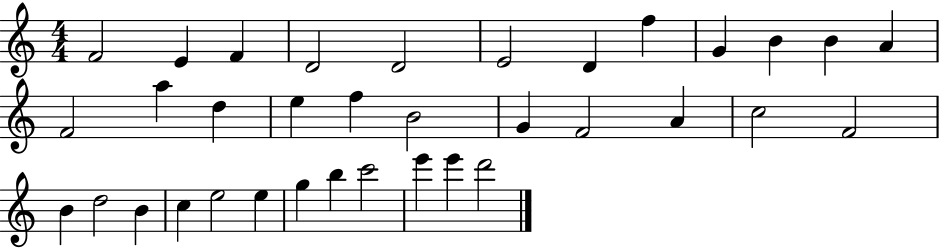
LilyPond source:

{
  \clef treble
  \numericTimeSignature
  \time 4/4
  \key c \major
  f'2 e'4 f'4 | d'2 d'2 | e'2 d'4 f''4 | g'4 b'4 b'4 a'4 | \break f'2 a''4 d''4 | e''4 f''4 b'2 | g'4 f'2 a'4 | c''2 f'2 | \break b'4 d''2 b'4 | c''4 e''2 e''4 | g''4 b''4 c'''2 | e'''4 e'''4 d'''2 | \break \bar "|."
}